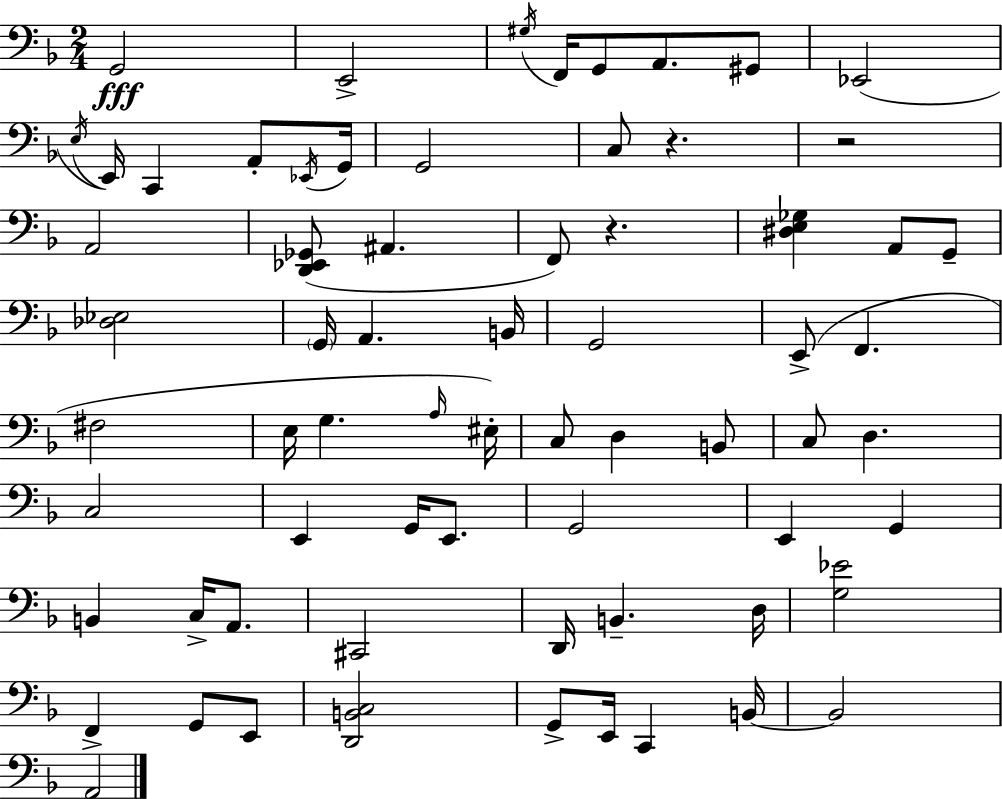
X:1
T:
M:2/4
L:1/8
K:F clef=bass
!fff!G,,4 | !accent!E,,4 | {/^G,/2} F,,/2 =G,, A,,3/2 ^G,, | (_E,,4 |
{/E,/2} E,,/2) C,,2 .A,, {/_E,,/2} G,,/2 | G,,4 | C, z3 | z4 |
A,,4 | ([D,,_E,,_G,,] ^A,,3 | F,,) z3 | [^D,E,_G,]2 A,, !tenuto!=G,, |
[_D,_E,]4 | G,,/2 A,,3 =B,,/2 | G,,4 | (!accent!E,, F,,3 |
^F,4 | E,/2 G,3 {A,/2} .^E,/2) | C, D,2 =B,, | C, D,3 |
C,4 | E,,2 G,,/2 E,,3/2 | G,,4 | E,,2 G,,2 |
=B,,2 !accent!C,/2 A,,3/2 | ^C,,4 | D,,/2 !tenuto!=B,,3 D,/2 | [G,_E]4 |
!accent!F,,2 G,, E,, | [D,,=B,,C,]4 | !accent!G,, E,,/2 C,,2 =B,,/2- | =B,,4 |
A,,4 |]